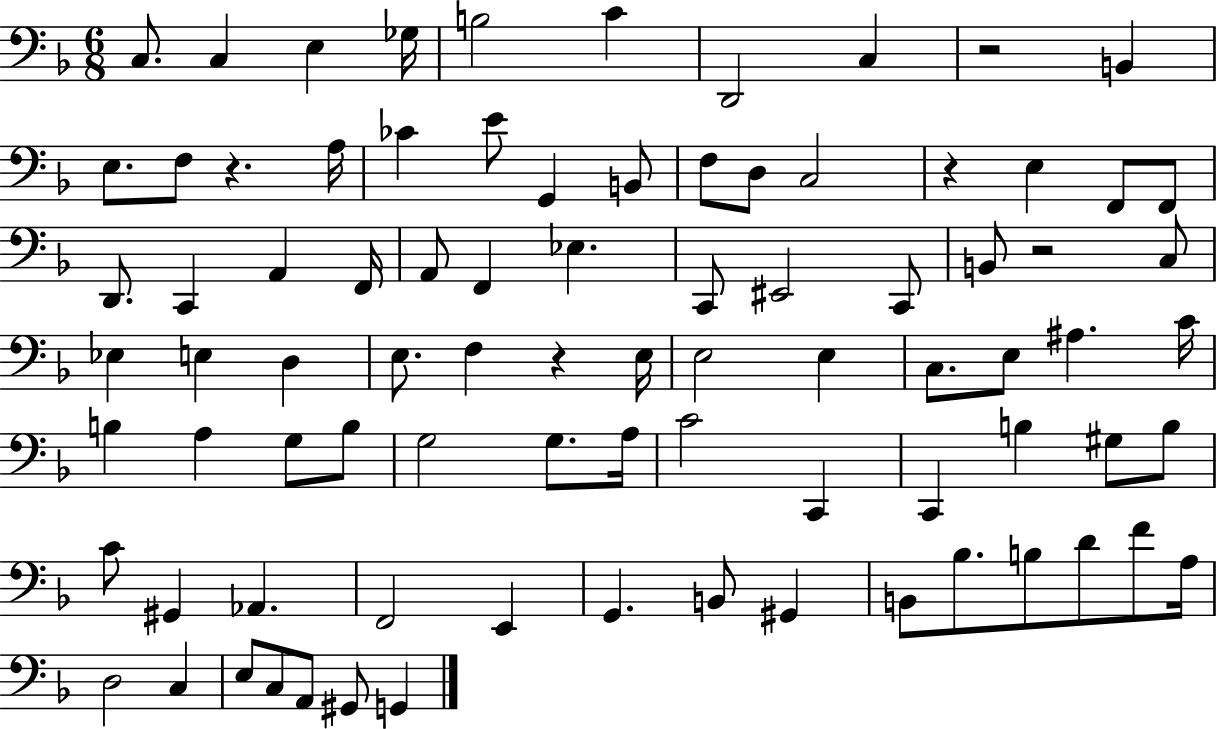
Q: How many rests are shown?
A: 5